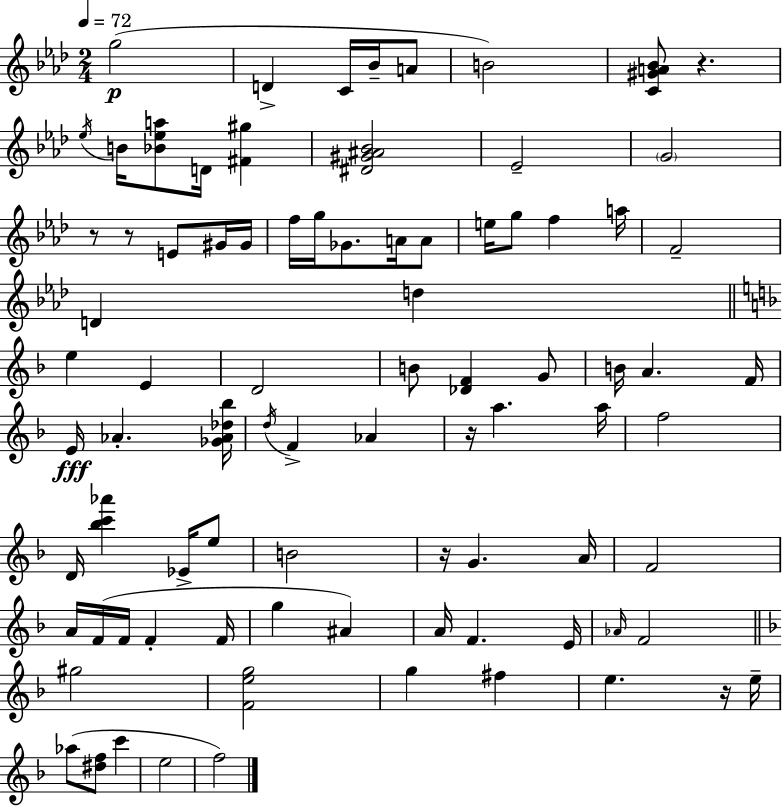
X:1
T:
M:2/4
L:1/8
Q:1/4=72
K:Ab
(!p!g4 | !accent!=D2 C/2 !tenuto!B/2 =A | =B4) | [C^G=AB] z3 |
{/e/2} =B/2 [_Be=a] =D/2 [^F^g]2 | [^D^G^AB]4 | !tenuto!E4 | G4 |
z z =E ^G/2 ^G/2 | f/2 g/2 _G3/2 =A/2 =A | =e/2 g f2 =a/2 | !tenuto!F4 |
=D2 =d2 ||
K:F
e2 E2 | D4 | =B [_DF]2 G | =B/2 A3 F/2 |
!fff!E/2 ._A3 [_G_A_db]/2 | {/d/2} !accent!F2 _A2 | z/2 a3 a/2 | f4 |
D/2 [bc'_a']2 !accent!_E/2 =e | =B4 | z/2 G3 A/2 | F4 |
A/2 (F/2 F/2 .F2 F/2 | g2 ^A2) | A/2 F3 E/2 | {_A/2} F4 ||
K:F
^g4 | [Feg]4 | g2 ^f2 | e3 z/2 !tenuto!e/2 |
(_a [^df] c'2 | e4 | f4) |]